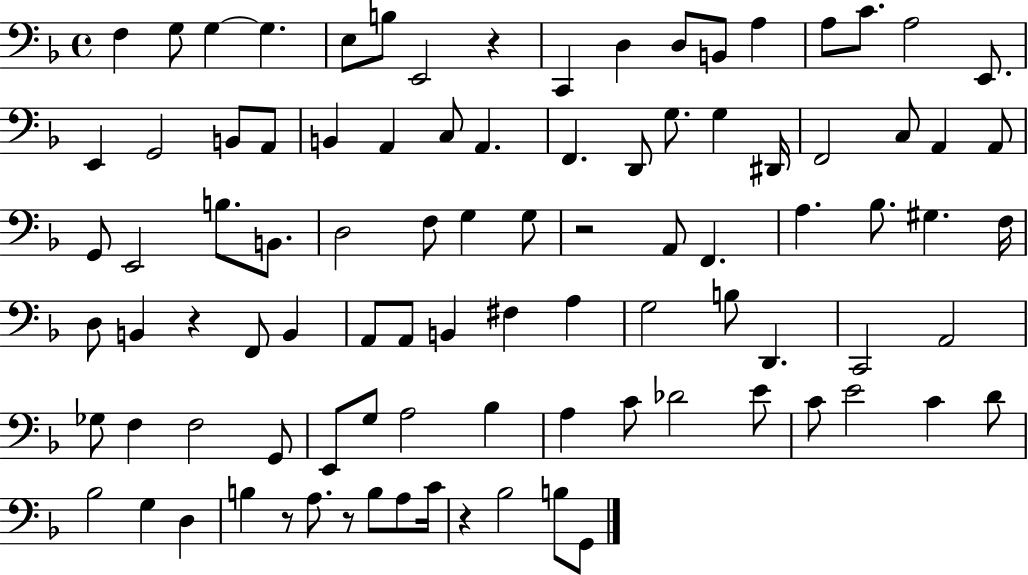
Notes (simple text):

F3/q G3/e G3/q G3/q. E3/e B3/e E2/h R/q C2/q D3/q D3/e B2/e A3/q A3/e C4/e. A3/h E2/e. E2/q G2/h B2/e A2/e B2/q A2/q C3/e A2/q. F2/q. D2/e G3/e. G3/q D#2/s F2/h C3/e A2/q A2/e G2/e E2/h B3/e. B2/e. D3/h F3/e G3/q G3/e R/h A2/e F2/q. A3/q. Bb3/e. G#3/q. F3/s D3/e B2/q R/q F2/e B2/q A2/e A2/e B2/q F#3/q A3/q G3/h B3/e D2/q. C2/h A2/h Gb3/e F3/q F3/h G2/e E2/e G3/e A3/h Bb3/q A3/q C4/e Db4/h E4/e C4/e E4/h C4/q D4/e Bb3/h G3/q D3/q B3/q R/e A3/e. R/e B3/e A3/e C4/s R/q Bb3/h B3/e G2/e